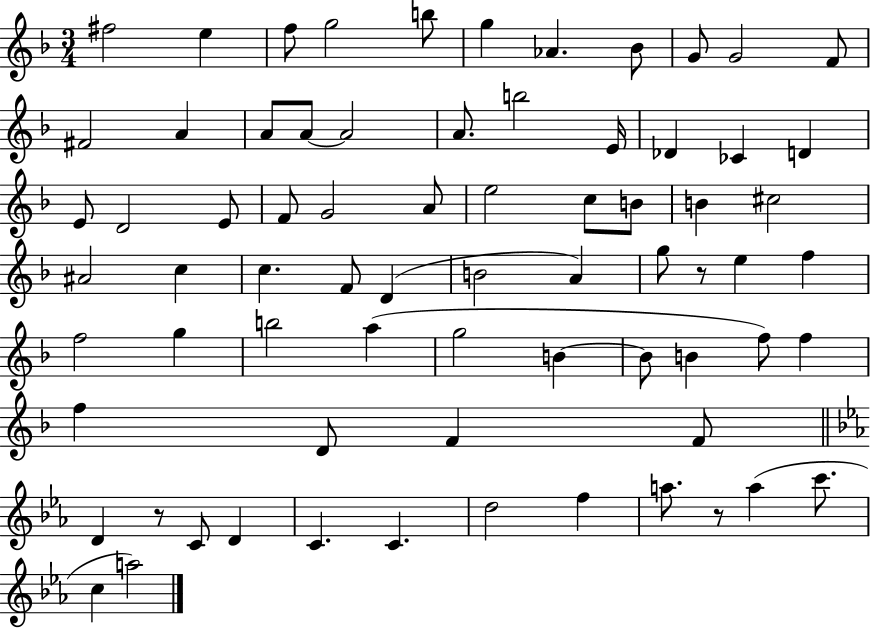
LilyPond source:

{
  \clef treble
  \numericTimeSignature
  \time 3/4
  \key f \major
  fis''2 e''4 | f''8 g''2 b''8 | g''4 aes'4. bes'8 | g'8 g'2 f'8 | \break fis'2 a'4 | a'8 a'8~ a'2 | a'8. b''2 e'16 | des'4 ces'4 d'4 | \break e'8 d'2 e'8 | f'8 g'2 a'8 | e''2 c''8 b'8 | b'4 cis''2 | \break ais'2 c''4 | c''4. f'8 d'4( | b'2 a'4) | g''8 r8 e''4 f''4 | \break f''2 g''4 | b''2 a''4( | g''2 b'4~ | b'8 b'4 f''8) f''4 | \break f''4 d'8 f'4 f'8 | \bar "||" \break \key c \minor d'4 r8 c'8 d'4 | c'4. c'4. | d''2 f''4 | a''8. r8 a''4( c'''8. | \break c''4 a''2) | \bar "|."
}